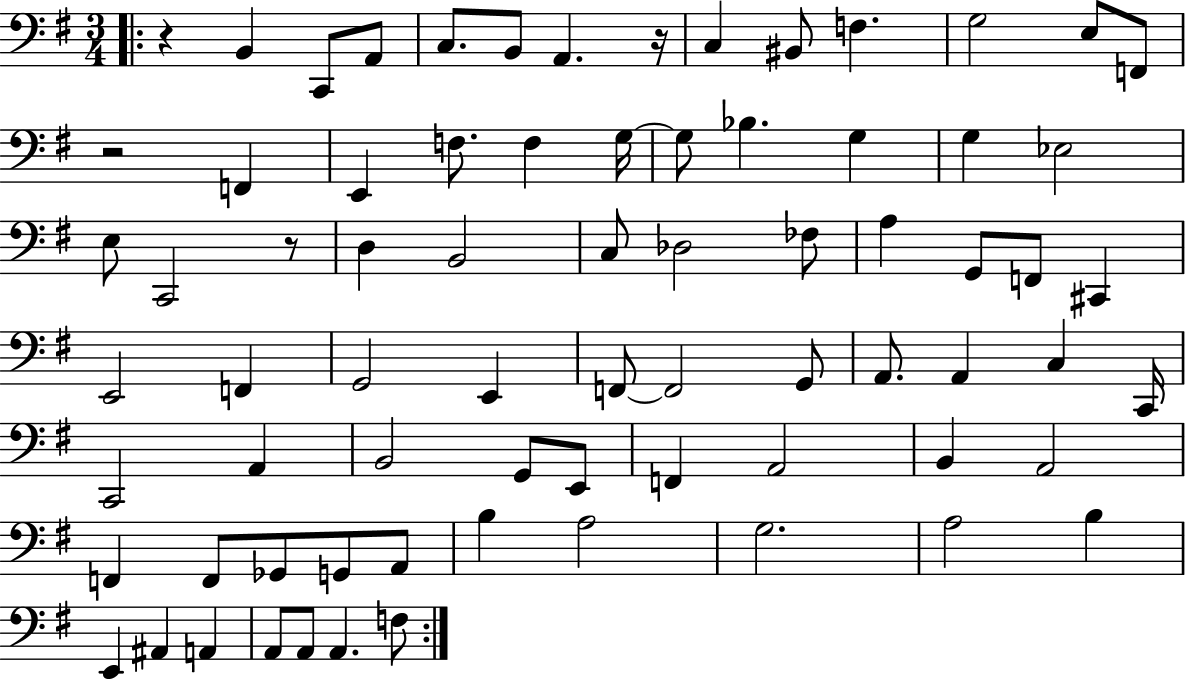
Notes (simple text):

R/q B2/q C2/e A2/e C3/e. B2/e A2/q. R/s C3/q B#2/e F3/q. G3/h E3/e F2/e R/h F2/q E2/q F3/e. F3/q G3/s G3/e Bb3/q. G3/q G3/q Eb3/h E3/e C2/h R/e D3/q B2/h C3/e Db3/h Fb3/e A3/q G2/e F2/e C#2/q E2/h F2/q G2/h E2/q F2/e F2/h G2/e A2/e. A2/q C3/q C2/s C2/h A2/q B2/h G2/e E2/e F2/q A2/h B2/q A2/h F2/q F2/e Gb2/e G2/e A2/e B3/q A3/h G3/h. A3/h B3/q E2/q A#2/q A2/q A2/e A2/e A2/q. F3/e